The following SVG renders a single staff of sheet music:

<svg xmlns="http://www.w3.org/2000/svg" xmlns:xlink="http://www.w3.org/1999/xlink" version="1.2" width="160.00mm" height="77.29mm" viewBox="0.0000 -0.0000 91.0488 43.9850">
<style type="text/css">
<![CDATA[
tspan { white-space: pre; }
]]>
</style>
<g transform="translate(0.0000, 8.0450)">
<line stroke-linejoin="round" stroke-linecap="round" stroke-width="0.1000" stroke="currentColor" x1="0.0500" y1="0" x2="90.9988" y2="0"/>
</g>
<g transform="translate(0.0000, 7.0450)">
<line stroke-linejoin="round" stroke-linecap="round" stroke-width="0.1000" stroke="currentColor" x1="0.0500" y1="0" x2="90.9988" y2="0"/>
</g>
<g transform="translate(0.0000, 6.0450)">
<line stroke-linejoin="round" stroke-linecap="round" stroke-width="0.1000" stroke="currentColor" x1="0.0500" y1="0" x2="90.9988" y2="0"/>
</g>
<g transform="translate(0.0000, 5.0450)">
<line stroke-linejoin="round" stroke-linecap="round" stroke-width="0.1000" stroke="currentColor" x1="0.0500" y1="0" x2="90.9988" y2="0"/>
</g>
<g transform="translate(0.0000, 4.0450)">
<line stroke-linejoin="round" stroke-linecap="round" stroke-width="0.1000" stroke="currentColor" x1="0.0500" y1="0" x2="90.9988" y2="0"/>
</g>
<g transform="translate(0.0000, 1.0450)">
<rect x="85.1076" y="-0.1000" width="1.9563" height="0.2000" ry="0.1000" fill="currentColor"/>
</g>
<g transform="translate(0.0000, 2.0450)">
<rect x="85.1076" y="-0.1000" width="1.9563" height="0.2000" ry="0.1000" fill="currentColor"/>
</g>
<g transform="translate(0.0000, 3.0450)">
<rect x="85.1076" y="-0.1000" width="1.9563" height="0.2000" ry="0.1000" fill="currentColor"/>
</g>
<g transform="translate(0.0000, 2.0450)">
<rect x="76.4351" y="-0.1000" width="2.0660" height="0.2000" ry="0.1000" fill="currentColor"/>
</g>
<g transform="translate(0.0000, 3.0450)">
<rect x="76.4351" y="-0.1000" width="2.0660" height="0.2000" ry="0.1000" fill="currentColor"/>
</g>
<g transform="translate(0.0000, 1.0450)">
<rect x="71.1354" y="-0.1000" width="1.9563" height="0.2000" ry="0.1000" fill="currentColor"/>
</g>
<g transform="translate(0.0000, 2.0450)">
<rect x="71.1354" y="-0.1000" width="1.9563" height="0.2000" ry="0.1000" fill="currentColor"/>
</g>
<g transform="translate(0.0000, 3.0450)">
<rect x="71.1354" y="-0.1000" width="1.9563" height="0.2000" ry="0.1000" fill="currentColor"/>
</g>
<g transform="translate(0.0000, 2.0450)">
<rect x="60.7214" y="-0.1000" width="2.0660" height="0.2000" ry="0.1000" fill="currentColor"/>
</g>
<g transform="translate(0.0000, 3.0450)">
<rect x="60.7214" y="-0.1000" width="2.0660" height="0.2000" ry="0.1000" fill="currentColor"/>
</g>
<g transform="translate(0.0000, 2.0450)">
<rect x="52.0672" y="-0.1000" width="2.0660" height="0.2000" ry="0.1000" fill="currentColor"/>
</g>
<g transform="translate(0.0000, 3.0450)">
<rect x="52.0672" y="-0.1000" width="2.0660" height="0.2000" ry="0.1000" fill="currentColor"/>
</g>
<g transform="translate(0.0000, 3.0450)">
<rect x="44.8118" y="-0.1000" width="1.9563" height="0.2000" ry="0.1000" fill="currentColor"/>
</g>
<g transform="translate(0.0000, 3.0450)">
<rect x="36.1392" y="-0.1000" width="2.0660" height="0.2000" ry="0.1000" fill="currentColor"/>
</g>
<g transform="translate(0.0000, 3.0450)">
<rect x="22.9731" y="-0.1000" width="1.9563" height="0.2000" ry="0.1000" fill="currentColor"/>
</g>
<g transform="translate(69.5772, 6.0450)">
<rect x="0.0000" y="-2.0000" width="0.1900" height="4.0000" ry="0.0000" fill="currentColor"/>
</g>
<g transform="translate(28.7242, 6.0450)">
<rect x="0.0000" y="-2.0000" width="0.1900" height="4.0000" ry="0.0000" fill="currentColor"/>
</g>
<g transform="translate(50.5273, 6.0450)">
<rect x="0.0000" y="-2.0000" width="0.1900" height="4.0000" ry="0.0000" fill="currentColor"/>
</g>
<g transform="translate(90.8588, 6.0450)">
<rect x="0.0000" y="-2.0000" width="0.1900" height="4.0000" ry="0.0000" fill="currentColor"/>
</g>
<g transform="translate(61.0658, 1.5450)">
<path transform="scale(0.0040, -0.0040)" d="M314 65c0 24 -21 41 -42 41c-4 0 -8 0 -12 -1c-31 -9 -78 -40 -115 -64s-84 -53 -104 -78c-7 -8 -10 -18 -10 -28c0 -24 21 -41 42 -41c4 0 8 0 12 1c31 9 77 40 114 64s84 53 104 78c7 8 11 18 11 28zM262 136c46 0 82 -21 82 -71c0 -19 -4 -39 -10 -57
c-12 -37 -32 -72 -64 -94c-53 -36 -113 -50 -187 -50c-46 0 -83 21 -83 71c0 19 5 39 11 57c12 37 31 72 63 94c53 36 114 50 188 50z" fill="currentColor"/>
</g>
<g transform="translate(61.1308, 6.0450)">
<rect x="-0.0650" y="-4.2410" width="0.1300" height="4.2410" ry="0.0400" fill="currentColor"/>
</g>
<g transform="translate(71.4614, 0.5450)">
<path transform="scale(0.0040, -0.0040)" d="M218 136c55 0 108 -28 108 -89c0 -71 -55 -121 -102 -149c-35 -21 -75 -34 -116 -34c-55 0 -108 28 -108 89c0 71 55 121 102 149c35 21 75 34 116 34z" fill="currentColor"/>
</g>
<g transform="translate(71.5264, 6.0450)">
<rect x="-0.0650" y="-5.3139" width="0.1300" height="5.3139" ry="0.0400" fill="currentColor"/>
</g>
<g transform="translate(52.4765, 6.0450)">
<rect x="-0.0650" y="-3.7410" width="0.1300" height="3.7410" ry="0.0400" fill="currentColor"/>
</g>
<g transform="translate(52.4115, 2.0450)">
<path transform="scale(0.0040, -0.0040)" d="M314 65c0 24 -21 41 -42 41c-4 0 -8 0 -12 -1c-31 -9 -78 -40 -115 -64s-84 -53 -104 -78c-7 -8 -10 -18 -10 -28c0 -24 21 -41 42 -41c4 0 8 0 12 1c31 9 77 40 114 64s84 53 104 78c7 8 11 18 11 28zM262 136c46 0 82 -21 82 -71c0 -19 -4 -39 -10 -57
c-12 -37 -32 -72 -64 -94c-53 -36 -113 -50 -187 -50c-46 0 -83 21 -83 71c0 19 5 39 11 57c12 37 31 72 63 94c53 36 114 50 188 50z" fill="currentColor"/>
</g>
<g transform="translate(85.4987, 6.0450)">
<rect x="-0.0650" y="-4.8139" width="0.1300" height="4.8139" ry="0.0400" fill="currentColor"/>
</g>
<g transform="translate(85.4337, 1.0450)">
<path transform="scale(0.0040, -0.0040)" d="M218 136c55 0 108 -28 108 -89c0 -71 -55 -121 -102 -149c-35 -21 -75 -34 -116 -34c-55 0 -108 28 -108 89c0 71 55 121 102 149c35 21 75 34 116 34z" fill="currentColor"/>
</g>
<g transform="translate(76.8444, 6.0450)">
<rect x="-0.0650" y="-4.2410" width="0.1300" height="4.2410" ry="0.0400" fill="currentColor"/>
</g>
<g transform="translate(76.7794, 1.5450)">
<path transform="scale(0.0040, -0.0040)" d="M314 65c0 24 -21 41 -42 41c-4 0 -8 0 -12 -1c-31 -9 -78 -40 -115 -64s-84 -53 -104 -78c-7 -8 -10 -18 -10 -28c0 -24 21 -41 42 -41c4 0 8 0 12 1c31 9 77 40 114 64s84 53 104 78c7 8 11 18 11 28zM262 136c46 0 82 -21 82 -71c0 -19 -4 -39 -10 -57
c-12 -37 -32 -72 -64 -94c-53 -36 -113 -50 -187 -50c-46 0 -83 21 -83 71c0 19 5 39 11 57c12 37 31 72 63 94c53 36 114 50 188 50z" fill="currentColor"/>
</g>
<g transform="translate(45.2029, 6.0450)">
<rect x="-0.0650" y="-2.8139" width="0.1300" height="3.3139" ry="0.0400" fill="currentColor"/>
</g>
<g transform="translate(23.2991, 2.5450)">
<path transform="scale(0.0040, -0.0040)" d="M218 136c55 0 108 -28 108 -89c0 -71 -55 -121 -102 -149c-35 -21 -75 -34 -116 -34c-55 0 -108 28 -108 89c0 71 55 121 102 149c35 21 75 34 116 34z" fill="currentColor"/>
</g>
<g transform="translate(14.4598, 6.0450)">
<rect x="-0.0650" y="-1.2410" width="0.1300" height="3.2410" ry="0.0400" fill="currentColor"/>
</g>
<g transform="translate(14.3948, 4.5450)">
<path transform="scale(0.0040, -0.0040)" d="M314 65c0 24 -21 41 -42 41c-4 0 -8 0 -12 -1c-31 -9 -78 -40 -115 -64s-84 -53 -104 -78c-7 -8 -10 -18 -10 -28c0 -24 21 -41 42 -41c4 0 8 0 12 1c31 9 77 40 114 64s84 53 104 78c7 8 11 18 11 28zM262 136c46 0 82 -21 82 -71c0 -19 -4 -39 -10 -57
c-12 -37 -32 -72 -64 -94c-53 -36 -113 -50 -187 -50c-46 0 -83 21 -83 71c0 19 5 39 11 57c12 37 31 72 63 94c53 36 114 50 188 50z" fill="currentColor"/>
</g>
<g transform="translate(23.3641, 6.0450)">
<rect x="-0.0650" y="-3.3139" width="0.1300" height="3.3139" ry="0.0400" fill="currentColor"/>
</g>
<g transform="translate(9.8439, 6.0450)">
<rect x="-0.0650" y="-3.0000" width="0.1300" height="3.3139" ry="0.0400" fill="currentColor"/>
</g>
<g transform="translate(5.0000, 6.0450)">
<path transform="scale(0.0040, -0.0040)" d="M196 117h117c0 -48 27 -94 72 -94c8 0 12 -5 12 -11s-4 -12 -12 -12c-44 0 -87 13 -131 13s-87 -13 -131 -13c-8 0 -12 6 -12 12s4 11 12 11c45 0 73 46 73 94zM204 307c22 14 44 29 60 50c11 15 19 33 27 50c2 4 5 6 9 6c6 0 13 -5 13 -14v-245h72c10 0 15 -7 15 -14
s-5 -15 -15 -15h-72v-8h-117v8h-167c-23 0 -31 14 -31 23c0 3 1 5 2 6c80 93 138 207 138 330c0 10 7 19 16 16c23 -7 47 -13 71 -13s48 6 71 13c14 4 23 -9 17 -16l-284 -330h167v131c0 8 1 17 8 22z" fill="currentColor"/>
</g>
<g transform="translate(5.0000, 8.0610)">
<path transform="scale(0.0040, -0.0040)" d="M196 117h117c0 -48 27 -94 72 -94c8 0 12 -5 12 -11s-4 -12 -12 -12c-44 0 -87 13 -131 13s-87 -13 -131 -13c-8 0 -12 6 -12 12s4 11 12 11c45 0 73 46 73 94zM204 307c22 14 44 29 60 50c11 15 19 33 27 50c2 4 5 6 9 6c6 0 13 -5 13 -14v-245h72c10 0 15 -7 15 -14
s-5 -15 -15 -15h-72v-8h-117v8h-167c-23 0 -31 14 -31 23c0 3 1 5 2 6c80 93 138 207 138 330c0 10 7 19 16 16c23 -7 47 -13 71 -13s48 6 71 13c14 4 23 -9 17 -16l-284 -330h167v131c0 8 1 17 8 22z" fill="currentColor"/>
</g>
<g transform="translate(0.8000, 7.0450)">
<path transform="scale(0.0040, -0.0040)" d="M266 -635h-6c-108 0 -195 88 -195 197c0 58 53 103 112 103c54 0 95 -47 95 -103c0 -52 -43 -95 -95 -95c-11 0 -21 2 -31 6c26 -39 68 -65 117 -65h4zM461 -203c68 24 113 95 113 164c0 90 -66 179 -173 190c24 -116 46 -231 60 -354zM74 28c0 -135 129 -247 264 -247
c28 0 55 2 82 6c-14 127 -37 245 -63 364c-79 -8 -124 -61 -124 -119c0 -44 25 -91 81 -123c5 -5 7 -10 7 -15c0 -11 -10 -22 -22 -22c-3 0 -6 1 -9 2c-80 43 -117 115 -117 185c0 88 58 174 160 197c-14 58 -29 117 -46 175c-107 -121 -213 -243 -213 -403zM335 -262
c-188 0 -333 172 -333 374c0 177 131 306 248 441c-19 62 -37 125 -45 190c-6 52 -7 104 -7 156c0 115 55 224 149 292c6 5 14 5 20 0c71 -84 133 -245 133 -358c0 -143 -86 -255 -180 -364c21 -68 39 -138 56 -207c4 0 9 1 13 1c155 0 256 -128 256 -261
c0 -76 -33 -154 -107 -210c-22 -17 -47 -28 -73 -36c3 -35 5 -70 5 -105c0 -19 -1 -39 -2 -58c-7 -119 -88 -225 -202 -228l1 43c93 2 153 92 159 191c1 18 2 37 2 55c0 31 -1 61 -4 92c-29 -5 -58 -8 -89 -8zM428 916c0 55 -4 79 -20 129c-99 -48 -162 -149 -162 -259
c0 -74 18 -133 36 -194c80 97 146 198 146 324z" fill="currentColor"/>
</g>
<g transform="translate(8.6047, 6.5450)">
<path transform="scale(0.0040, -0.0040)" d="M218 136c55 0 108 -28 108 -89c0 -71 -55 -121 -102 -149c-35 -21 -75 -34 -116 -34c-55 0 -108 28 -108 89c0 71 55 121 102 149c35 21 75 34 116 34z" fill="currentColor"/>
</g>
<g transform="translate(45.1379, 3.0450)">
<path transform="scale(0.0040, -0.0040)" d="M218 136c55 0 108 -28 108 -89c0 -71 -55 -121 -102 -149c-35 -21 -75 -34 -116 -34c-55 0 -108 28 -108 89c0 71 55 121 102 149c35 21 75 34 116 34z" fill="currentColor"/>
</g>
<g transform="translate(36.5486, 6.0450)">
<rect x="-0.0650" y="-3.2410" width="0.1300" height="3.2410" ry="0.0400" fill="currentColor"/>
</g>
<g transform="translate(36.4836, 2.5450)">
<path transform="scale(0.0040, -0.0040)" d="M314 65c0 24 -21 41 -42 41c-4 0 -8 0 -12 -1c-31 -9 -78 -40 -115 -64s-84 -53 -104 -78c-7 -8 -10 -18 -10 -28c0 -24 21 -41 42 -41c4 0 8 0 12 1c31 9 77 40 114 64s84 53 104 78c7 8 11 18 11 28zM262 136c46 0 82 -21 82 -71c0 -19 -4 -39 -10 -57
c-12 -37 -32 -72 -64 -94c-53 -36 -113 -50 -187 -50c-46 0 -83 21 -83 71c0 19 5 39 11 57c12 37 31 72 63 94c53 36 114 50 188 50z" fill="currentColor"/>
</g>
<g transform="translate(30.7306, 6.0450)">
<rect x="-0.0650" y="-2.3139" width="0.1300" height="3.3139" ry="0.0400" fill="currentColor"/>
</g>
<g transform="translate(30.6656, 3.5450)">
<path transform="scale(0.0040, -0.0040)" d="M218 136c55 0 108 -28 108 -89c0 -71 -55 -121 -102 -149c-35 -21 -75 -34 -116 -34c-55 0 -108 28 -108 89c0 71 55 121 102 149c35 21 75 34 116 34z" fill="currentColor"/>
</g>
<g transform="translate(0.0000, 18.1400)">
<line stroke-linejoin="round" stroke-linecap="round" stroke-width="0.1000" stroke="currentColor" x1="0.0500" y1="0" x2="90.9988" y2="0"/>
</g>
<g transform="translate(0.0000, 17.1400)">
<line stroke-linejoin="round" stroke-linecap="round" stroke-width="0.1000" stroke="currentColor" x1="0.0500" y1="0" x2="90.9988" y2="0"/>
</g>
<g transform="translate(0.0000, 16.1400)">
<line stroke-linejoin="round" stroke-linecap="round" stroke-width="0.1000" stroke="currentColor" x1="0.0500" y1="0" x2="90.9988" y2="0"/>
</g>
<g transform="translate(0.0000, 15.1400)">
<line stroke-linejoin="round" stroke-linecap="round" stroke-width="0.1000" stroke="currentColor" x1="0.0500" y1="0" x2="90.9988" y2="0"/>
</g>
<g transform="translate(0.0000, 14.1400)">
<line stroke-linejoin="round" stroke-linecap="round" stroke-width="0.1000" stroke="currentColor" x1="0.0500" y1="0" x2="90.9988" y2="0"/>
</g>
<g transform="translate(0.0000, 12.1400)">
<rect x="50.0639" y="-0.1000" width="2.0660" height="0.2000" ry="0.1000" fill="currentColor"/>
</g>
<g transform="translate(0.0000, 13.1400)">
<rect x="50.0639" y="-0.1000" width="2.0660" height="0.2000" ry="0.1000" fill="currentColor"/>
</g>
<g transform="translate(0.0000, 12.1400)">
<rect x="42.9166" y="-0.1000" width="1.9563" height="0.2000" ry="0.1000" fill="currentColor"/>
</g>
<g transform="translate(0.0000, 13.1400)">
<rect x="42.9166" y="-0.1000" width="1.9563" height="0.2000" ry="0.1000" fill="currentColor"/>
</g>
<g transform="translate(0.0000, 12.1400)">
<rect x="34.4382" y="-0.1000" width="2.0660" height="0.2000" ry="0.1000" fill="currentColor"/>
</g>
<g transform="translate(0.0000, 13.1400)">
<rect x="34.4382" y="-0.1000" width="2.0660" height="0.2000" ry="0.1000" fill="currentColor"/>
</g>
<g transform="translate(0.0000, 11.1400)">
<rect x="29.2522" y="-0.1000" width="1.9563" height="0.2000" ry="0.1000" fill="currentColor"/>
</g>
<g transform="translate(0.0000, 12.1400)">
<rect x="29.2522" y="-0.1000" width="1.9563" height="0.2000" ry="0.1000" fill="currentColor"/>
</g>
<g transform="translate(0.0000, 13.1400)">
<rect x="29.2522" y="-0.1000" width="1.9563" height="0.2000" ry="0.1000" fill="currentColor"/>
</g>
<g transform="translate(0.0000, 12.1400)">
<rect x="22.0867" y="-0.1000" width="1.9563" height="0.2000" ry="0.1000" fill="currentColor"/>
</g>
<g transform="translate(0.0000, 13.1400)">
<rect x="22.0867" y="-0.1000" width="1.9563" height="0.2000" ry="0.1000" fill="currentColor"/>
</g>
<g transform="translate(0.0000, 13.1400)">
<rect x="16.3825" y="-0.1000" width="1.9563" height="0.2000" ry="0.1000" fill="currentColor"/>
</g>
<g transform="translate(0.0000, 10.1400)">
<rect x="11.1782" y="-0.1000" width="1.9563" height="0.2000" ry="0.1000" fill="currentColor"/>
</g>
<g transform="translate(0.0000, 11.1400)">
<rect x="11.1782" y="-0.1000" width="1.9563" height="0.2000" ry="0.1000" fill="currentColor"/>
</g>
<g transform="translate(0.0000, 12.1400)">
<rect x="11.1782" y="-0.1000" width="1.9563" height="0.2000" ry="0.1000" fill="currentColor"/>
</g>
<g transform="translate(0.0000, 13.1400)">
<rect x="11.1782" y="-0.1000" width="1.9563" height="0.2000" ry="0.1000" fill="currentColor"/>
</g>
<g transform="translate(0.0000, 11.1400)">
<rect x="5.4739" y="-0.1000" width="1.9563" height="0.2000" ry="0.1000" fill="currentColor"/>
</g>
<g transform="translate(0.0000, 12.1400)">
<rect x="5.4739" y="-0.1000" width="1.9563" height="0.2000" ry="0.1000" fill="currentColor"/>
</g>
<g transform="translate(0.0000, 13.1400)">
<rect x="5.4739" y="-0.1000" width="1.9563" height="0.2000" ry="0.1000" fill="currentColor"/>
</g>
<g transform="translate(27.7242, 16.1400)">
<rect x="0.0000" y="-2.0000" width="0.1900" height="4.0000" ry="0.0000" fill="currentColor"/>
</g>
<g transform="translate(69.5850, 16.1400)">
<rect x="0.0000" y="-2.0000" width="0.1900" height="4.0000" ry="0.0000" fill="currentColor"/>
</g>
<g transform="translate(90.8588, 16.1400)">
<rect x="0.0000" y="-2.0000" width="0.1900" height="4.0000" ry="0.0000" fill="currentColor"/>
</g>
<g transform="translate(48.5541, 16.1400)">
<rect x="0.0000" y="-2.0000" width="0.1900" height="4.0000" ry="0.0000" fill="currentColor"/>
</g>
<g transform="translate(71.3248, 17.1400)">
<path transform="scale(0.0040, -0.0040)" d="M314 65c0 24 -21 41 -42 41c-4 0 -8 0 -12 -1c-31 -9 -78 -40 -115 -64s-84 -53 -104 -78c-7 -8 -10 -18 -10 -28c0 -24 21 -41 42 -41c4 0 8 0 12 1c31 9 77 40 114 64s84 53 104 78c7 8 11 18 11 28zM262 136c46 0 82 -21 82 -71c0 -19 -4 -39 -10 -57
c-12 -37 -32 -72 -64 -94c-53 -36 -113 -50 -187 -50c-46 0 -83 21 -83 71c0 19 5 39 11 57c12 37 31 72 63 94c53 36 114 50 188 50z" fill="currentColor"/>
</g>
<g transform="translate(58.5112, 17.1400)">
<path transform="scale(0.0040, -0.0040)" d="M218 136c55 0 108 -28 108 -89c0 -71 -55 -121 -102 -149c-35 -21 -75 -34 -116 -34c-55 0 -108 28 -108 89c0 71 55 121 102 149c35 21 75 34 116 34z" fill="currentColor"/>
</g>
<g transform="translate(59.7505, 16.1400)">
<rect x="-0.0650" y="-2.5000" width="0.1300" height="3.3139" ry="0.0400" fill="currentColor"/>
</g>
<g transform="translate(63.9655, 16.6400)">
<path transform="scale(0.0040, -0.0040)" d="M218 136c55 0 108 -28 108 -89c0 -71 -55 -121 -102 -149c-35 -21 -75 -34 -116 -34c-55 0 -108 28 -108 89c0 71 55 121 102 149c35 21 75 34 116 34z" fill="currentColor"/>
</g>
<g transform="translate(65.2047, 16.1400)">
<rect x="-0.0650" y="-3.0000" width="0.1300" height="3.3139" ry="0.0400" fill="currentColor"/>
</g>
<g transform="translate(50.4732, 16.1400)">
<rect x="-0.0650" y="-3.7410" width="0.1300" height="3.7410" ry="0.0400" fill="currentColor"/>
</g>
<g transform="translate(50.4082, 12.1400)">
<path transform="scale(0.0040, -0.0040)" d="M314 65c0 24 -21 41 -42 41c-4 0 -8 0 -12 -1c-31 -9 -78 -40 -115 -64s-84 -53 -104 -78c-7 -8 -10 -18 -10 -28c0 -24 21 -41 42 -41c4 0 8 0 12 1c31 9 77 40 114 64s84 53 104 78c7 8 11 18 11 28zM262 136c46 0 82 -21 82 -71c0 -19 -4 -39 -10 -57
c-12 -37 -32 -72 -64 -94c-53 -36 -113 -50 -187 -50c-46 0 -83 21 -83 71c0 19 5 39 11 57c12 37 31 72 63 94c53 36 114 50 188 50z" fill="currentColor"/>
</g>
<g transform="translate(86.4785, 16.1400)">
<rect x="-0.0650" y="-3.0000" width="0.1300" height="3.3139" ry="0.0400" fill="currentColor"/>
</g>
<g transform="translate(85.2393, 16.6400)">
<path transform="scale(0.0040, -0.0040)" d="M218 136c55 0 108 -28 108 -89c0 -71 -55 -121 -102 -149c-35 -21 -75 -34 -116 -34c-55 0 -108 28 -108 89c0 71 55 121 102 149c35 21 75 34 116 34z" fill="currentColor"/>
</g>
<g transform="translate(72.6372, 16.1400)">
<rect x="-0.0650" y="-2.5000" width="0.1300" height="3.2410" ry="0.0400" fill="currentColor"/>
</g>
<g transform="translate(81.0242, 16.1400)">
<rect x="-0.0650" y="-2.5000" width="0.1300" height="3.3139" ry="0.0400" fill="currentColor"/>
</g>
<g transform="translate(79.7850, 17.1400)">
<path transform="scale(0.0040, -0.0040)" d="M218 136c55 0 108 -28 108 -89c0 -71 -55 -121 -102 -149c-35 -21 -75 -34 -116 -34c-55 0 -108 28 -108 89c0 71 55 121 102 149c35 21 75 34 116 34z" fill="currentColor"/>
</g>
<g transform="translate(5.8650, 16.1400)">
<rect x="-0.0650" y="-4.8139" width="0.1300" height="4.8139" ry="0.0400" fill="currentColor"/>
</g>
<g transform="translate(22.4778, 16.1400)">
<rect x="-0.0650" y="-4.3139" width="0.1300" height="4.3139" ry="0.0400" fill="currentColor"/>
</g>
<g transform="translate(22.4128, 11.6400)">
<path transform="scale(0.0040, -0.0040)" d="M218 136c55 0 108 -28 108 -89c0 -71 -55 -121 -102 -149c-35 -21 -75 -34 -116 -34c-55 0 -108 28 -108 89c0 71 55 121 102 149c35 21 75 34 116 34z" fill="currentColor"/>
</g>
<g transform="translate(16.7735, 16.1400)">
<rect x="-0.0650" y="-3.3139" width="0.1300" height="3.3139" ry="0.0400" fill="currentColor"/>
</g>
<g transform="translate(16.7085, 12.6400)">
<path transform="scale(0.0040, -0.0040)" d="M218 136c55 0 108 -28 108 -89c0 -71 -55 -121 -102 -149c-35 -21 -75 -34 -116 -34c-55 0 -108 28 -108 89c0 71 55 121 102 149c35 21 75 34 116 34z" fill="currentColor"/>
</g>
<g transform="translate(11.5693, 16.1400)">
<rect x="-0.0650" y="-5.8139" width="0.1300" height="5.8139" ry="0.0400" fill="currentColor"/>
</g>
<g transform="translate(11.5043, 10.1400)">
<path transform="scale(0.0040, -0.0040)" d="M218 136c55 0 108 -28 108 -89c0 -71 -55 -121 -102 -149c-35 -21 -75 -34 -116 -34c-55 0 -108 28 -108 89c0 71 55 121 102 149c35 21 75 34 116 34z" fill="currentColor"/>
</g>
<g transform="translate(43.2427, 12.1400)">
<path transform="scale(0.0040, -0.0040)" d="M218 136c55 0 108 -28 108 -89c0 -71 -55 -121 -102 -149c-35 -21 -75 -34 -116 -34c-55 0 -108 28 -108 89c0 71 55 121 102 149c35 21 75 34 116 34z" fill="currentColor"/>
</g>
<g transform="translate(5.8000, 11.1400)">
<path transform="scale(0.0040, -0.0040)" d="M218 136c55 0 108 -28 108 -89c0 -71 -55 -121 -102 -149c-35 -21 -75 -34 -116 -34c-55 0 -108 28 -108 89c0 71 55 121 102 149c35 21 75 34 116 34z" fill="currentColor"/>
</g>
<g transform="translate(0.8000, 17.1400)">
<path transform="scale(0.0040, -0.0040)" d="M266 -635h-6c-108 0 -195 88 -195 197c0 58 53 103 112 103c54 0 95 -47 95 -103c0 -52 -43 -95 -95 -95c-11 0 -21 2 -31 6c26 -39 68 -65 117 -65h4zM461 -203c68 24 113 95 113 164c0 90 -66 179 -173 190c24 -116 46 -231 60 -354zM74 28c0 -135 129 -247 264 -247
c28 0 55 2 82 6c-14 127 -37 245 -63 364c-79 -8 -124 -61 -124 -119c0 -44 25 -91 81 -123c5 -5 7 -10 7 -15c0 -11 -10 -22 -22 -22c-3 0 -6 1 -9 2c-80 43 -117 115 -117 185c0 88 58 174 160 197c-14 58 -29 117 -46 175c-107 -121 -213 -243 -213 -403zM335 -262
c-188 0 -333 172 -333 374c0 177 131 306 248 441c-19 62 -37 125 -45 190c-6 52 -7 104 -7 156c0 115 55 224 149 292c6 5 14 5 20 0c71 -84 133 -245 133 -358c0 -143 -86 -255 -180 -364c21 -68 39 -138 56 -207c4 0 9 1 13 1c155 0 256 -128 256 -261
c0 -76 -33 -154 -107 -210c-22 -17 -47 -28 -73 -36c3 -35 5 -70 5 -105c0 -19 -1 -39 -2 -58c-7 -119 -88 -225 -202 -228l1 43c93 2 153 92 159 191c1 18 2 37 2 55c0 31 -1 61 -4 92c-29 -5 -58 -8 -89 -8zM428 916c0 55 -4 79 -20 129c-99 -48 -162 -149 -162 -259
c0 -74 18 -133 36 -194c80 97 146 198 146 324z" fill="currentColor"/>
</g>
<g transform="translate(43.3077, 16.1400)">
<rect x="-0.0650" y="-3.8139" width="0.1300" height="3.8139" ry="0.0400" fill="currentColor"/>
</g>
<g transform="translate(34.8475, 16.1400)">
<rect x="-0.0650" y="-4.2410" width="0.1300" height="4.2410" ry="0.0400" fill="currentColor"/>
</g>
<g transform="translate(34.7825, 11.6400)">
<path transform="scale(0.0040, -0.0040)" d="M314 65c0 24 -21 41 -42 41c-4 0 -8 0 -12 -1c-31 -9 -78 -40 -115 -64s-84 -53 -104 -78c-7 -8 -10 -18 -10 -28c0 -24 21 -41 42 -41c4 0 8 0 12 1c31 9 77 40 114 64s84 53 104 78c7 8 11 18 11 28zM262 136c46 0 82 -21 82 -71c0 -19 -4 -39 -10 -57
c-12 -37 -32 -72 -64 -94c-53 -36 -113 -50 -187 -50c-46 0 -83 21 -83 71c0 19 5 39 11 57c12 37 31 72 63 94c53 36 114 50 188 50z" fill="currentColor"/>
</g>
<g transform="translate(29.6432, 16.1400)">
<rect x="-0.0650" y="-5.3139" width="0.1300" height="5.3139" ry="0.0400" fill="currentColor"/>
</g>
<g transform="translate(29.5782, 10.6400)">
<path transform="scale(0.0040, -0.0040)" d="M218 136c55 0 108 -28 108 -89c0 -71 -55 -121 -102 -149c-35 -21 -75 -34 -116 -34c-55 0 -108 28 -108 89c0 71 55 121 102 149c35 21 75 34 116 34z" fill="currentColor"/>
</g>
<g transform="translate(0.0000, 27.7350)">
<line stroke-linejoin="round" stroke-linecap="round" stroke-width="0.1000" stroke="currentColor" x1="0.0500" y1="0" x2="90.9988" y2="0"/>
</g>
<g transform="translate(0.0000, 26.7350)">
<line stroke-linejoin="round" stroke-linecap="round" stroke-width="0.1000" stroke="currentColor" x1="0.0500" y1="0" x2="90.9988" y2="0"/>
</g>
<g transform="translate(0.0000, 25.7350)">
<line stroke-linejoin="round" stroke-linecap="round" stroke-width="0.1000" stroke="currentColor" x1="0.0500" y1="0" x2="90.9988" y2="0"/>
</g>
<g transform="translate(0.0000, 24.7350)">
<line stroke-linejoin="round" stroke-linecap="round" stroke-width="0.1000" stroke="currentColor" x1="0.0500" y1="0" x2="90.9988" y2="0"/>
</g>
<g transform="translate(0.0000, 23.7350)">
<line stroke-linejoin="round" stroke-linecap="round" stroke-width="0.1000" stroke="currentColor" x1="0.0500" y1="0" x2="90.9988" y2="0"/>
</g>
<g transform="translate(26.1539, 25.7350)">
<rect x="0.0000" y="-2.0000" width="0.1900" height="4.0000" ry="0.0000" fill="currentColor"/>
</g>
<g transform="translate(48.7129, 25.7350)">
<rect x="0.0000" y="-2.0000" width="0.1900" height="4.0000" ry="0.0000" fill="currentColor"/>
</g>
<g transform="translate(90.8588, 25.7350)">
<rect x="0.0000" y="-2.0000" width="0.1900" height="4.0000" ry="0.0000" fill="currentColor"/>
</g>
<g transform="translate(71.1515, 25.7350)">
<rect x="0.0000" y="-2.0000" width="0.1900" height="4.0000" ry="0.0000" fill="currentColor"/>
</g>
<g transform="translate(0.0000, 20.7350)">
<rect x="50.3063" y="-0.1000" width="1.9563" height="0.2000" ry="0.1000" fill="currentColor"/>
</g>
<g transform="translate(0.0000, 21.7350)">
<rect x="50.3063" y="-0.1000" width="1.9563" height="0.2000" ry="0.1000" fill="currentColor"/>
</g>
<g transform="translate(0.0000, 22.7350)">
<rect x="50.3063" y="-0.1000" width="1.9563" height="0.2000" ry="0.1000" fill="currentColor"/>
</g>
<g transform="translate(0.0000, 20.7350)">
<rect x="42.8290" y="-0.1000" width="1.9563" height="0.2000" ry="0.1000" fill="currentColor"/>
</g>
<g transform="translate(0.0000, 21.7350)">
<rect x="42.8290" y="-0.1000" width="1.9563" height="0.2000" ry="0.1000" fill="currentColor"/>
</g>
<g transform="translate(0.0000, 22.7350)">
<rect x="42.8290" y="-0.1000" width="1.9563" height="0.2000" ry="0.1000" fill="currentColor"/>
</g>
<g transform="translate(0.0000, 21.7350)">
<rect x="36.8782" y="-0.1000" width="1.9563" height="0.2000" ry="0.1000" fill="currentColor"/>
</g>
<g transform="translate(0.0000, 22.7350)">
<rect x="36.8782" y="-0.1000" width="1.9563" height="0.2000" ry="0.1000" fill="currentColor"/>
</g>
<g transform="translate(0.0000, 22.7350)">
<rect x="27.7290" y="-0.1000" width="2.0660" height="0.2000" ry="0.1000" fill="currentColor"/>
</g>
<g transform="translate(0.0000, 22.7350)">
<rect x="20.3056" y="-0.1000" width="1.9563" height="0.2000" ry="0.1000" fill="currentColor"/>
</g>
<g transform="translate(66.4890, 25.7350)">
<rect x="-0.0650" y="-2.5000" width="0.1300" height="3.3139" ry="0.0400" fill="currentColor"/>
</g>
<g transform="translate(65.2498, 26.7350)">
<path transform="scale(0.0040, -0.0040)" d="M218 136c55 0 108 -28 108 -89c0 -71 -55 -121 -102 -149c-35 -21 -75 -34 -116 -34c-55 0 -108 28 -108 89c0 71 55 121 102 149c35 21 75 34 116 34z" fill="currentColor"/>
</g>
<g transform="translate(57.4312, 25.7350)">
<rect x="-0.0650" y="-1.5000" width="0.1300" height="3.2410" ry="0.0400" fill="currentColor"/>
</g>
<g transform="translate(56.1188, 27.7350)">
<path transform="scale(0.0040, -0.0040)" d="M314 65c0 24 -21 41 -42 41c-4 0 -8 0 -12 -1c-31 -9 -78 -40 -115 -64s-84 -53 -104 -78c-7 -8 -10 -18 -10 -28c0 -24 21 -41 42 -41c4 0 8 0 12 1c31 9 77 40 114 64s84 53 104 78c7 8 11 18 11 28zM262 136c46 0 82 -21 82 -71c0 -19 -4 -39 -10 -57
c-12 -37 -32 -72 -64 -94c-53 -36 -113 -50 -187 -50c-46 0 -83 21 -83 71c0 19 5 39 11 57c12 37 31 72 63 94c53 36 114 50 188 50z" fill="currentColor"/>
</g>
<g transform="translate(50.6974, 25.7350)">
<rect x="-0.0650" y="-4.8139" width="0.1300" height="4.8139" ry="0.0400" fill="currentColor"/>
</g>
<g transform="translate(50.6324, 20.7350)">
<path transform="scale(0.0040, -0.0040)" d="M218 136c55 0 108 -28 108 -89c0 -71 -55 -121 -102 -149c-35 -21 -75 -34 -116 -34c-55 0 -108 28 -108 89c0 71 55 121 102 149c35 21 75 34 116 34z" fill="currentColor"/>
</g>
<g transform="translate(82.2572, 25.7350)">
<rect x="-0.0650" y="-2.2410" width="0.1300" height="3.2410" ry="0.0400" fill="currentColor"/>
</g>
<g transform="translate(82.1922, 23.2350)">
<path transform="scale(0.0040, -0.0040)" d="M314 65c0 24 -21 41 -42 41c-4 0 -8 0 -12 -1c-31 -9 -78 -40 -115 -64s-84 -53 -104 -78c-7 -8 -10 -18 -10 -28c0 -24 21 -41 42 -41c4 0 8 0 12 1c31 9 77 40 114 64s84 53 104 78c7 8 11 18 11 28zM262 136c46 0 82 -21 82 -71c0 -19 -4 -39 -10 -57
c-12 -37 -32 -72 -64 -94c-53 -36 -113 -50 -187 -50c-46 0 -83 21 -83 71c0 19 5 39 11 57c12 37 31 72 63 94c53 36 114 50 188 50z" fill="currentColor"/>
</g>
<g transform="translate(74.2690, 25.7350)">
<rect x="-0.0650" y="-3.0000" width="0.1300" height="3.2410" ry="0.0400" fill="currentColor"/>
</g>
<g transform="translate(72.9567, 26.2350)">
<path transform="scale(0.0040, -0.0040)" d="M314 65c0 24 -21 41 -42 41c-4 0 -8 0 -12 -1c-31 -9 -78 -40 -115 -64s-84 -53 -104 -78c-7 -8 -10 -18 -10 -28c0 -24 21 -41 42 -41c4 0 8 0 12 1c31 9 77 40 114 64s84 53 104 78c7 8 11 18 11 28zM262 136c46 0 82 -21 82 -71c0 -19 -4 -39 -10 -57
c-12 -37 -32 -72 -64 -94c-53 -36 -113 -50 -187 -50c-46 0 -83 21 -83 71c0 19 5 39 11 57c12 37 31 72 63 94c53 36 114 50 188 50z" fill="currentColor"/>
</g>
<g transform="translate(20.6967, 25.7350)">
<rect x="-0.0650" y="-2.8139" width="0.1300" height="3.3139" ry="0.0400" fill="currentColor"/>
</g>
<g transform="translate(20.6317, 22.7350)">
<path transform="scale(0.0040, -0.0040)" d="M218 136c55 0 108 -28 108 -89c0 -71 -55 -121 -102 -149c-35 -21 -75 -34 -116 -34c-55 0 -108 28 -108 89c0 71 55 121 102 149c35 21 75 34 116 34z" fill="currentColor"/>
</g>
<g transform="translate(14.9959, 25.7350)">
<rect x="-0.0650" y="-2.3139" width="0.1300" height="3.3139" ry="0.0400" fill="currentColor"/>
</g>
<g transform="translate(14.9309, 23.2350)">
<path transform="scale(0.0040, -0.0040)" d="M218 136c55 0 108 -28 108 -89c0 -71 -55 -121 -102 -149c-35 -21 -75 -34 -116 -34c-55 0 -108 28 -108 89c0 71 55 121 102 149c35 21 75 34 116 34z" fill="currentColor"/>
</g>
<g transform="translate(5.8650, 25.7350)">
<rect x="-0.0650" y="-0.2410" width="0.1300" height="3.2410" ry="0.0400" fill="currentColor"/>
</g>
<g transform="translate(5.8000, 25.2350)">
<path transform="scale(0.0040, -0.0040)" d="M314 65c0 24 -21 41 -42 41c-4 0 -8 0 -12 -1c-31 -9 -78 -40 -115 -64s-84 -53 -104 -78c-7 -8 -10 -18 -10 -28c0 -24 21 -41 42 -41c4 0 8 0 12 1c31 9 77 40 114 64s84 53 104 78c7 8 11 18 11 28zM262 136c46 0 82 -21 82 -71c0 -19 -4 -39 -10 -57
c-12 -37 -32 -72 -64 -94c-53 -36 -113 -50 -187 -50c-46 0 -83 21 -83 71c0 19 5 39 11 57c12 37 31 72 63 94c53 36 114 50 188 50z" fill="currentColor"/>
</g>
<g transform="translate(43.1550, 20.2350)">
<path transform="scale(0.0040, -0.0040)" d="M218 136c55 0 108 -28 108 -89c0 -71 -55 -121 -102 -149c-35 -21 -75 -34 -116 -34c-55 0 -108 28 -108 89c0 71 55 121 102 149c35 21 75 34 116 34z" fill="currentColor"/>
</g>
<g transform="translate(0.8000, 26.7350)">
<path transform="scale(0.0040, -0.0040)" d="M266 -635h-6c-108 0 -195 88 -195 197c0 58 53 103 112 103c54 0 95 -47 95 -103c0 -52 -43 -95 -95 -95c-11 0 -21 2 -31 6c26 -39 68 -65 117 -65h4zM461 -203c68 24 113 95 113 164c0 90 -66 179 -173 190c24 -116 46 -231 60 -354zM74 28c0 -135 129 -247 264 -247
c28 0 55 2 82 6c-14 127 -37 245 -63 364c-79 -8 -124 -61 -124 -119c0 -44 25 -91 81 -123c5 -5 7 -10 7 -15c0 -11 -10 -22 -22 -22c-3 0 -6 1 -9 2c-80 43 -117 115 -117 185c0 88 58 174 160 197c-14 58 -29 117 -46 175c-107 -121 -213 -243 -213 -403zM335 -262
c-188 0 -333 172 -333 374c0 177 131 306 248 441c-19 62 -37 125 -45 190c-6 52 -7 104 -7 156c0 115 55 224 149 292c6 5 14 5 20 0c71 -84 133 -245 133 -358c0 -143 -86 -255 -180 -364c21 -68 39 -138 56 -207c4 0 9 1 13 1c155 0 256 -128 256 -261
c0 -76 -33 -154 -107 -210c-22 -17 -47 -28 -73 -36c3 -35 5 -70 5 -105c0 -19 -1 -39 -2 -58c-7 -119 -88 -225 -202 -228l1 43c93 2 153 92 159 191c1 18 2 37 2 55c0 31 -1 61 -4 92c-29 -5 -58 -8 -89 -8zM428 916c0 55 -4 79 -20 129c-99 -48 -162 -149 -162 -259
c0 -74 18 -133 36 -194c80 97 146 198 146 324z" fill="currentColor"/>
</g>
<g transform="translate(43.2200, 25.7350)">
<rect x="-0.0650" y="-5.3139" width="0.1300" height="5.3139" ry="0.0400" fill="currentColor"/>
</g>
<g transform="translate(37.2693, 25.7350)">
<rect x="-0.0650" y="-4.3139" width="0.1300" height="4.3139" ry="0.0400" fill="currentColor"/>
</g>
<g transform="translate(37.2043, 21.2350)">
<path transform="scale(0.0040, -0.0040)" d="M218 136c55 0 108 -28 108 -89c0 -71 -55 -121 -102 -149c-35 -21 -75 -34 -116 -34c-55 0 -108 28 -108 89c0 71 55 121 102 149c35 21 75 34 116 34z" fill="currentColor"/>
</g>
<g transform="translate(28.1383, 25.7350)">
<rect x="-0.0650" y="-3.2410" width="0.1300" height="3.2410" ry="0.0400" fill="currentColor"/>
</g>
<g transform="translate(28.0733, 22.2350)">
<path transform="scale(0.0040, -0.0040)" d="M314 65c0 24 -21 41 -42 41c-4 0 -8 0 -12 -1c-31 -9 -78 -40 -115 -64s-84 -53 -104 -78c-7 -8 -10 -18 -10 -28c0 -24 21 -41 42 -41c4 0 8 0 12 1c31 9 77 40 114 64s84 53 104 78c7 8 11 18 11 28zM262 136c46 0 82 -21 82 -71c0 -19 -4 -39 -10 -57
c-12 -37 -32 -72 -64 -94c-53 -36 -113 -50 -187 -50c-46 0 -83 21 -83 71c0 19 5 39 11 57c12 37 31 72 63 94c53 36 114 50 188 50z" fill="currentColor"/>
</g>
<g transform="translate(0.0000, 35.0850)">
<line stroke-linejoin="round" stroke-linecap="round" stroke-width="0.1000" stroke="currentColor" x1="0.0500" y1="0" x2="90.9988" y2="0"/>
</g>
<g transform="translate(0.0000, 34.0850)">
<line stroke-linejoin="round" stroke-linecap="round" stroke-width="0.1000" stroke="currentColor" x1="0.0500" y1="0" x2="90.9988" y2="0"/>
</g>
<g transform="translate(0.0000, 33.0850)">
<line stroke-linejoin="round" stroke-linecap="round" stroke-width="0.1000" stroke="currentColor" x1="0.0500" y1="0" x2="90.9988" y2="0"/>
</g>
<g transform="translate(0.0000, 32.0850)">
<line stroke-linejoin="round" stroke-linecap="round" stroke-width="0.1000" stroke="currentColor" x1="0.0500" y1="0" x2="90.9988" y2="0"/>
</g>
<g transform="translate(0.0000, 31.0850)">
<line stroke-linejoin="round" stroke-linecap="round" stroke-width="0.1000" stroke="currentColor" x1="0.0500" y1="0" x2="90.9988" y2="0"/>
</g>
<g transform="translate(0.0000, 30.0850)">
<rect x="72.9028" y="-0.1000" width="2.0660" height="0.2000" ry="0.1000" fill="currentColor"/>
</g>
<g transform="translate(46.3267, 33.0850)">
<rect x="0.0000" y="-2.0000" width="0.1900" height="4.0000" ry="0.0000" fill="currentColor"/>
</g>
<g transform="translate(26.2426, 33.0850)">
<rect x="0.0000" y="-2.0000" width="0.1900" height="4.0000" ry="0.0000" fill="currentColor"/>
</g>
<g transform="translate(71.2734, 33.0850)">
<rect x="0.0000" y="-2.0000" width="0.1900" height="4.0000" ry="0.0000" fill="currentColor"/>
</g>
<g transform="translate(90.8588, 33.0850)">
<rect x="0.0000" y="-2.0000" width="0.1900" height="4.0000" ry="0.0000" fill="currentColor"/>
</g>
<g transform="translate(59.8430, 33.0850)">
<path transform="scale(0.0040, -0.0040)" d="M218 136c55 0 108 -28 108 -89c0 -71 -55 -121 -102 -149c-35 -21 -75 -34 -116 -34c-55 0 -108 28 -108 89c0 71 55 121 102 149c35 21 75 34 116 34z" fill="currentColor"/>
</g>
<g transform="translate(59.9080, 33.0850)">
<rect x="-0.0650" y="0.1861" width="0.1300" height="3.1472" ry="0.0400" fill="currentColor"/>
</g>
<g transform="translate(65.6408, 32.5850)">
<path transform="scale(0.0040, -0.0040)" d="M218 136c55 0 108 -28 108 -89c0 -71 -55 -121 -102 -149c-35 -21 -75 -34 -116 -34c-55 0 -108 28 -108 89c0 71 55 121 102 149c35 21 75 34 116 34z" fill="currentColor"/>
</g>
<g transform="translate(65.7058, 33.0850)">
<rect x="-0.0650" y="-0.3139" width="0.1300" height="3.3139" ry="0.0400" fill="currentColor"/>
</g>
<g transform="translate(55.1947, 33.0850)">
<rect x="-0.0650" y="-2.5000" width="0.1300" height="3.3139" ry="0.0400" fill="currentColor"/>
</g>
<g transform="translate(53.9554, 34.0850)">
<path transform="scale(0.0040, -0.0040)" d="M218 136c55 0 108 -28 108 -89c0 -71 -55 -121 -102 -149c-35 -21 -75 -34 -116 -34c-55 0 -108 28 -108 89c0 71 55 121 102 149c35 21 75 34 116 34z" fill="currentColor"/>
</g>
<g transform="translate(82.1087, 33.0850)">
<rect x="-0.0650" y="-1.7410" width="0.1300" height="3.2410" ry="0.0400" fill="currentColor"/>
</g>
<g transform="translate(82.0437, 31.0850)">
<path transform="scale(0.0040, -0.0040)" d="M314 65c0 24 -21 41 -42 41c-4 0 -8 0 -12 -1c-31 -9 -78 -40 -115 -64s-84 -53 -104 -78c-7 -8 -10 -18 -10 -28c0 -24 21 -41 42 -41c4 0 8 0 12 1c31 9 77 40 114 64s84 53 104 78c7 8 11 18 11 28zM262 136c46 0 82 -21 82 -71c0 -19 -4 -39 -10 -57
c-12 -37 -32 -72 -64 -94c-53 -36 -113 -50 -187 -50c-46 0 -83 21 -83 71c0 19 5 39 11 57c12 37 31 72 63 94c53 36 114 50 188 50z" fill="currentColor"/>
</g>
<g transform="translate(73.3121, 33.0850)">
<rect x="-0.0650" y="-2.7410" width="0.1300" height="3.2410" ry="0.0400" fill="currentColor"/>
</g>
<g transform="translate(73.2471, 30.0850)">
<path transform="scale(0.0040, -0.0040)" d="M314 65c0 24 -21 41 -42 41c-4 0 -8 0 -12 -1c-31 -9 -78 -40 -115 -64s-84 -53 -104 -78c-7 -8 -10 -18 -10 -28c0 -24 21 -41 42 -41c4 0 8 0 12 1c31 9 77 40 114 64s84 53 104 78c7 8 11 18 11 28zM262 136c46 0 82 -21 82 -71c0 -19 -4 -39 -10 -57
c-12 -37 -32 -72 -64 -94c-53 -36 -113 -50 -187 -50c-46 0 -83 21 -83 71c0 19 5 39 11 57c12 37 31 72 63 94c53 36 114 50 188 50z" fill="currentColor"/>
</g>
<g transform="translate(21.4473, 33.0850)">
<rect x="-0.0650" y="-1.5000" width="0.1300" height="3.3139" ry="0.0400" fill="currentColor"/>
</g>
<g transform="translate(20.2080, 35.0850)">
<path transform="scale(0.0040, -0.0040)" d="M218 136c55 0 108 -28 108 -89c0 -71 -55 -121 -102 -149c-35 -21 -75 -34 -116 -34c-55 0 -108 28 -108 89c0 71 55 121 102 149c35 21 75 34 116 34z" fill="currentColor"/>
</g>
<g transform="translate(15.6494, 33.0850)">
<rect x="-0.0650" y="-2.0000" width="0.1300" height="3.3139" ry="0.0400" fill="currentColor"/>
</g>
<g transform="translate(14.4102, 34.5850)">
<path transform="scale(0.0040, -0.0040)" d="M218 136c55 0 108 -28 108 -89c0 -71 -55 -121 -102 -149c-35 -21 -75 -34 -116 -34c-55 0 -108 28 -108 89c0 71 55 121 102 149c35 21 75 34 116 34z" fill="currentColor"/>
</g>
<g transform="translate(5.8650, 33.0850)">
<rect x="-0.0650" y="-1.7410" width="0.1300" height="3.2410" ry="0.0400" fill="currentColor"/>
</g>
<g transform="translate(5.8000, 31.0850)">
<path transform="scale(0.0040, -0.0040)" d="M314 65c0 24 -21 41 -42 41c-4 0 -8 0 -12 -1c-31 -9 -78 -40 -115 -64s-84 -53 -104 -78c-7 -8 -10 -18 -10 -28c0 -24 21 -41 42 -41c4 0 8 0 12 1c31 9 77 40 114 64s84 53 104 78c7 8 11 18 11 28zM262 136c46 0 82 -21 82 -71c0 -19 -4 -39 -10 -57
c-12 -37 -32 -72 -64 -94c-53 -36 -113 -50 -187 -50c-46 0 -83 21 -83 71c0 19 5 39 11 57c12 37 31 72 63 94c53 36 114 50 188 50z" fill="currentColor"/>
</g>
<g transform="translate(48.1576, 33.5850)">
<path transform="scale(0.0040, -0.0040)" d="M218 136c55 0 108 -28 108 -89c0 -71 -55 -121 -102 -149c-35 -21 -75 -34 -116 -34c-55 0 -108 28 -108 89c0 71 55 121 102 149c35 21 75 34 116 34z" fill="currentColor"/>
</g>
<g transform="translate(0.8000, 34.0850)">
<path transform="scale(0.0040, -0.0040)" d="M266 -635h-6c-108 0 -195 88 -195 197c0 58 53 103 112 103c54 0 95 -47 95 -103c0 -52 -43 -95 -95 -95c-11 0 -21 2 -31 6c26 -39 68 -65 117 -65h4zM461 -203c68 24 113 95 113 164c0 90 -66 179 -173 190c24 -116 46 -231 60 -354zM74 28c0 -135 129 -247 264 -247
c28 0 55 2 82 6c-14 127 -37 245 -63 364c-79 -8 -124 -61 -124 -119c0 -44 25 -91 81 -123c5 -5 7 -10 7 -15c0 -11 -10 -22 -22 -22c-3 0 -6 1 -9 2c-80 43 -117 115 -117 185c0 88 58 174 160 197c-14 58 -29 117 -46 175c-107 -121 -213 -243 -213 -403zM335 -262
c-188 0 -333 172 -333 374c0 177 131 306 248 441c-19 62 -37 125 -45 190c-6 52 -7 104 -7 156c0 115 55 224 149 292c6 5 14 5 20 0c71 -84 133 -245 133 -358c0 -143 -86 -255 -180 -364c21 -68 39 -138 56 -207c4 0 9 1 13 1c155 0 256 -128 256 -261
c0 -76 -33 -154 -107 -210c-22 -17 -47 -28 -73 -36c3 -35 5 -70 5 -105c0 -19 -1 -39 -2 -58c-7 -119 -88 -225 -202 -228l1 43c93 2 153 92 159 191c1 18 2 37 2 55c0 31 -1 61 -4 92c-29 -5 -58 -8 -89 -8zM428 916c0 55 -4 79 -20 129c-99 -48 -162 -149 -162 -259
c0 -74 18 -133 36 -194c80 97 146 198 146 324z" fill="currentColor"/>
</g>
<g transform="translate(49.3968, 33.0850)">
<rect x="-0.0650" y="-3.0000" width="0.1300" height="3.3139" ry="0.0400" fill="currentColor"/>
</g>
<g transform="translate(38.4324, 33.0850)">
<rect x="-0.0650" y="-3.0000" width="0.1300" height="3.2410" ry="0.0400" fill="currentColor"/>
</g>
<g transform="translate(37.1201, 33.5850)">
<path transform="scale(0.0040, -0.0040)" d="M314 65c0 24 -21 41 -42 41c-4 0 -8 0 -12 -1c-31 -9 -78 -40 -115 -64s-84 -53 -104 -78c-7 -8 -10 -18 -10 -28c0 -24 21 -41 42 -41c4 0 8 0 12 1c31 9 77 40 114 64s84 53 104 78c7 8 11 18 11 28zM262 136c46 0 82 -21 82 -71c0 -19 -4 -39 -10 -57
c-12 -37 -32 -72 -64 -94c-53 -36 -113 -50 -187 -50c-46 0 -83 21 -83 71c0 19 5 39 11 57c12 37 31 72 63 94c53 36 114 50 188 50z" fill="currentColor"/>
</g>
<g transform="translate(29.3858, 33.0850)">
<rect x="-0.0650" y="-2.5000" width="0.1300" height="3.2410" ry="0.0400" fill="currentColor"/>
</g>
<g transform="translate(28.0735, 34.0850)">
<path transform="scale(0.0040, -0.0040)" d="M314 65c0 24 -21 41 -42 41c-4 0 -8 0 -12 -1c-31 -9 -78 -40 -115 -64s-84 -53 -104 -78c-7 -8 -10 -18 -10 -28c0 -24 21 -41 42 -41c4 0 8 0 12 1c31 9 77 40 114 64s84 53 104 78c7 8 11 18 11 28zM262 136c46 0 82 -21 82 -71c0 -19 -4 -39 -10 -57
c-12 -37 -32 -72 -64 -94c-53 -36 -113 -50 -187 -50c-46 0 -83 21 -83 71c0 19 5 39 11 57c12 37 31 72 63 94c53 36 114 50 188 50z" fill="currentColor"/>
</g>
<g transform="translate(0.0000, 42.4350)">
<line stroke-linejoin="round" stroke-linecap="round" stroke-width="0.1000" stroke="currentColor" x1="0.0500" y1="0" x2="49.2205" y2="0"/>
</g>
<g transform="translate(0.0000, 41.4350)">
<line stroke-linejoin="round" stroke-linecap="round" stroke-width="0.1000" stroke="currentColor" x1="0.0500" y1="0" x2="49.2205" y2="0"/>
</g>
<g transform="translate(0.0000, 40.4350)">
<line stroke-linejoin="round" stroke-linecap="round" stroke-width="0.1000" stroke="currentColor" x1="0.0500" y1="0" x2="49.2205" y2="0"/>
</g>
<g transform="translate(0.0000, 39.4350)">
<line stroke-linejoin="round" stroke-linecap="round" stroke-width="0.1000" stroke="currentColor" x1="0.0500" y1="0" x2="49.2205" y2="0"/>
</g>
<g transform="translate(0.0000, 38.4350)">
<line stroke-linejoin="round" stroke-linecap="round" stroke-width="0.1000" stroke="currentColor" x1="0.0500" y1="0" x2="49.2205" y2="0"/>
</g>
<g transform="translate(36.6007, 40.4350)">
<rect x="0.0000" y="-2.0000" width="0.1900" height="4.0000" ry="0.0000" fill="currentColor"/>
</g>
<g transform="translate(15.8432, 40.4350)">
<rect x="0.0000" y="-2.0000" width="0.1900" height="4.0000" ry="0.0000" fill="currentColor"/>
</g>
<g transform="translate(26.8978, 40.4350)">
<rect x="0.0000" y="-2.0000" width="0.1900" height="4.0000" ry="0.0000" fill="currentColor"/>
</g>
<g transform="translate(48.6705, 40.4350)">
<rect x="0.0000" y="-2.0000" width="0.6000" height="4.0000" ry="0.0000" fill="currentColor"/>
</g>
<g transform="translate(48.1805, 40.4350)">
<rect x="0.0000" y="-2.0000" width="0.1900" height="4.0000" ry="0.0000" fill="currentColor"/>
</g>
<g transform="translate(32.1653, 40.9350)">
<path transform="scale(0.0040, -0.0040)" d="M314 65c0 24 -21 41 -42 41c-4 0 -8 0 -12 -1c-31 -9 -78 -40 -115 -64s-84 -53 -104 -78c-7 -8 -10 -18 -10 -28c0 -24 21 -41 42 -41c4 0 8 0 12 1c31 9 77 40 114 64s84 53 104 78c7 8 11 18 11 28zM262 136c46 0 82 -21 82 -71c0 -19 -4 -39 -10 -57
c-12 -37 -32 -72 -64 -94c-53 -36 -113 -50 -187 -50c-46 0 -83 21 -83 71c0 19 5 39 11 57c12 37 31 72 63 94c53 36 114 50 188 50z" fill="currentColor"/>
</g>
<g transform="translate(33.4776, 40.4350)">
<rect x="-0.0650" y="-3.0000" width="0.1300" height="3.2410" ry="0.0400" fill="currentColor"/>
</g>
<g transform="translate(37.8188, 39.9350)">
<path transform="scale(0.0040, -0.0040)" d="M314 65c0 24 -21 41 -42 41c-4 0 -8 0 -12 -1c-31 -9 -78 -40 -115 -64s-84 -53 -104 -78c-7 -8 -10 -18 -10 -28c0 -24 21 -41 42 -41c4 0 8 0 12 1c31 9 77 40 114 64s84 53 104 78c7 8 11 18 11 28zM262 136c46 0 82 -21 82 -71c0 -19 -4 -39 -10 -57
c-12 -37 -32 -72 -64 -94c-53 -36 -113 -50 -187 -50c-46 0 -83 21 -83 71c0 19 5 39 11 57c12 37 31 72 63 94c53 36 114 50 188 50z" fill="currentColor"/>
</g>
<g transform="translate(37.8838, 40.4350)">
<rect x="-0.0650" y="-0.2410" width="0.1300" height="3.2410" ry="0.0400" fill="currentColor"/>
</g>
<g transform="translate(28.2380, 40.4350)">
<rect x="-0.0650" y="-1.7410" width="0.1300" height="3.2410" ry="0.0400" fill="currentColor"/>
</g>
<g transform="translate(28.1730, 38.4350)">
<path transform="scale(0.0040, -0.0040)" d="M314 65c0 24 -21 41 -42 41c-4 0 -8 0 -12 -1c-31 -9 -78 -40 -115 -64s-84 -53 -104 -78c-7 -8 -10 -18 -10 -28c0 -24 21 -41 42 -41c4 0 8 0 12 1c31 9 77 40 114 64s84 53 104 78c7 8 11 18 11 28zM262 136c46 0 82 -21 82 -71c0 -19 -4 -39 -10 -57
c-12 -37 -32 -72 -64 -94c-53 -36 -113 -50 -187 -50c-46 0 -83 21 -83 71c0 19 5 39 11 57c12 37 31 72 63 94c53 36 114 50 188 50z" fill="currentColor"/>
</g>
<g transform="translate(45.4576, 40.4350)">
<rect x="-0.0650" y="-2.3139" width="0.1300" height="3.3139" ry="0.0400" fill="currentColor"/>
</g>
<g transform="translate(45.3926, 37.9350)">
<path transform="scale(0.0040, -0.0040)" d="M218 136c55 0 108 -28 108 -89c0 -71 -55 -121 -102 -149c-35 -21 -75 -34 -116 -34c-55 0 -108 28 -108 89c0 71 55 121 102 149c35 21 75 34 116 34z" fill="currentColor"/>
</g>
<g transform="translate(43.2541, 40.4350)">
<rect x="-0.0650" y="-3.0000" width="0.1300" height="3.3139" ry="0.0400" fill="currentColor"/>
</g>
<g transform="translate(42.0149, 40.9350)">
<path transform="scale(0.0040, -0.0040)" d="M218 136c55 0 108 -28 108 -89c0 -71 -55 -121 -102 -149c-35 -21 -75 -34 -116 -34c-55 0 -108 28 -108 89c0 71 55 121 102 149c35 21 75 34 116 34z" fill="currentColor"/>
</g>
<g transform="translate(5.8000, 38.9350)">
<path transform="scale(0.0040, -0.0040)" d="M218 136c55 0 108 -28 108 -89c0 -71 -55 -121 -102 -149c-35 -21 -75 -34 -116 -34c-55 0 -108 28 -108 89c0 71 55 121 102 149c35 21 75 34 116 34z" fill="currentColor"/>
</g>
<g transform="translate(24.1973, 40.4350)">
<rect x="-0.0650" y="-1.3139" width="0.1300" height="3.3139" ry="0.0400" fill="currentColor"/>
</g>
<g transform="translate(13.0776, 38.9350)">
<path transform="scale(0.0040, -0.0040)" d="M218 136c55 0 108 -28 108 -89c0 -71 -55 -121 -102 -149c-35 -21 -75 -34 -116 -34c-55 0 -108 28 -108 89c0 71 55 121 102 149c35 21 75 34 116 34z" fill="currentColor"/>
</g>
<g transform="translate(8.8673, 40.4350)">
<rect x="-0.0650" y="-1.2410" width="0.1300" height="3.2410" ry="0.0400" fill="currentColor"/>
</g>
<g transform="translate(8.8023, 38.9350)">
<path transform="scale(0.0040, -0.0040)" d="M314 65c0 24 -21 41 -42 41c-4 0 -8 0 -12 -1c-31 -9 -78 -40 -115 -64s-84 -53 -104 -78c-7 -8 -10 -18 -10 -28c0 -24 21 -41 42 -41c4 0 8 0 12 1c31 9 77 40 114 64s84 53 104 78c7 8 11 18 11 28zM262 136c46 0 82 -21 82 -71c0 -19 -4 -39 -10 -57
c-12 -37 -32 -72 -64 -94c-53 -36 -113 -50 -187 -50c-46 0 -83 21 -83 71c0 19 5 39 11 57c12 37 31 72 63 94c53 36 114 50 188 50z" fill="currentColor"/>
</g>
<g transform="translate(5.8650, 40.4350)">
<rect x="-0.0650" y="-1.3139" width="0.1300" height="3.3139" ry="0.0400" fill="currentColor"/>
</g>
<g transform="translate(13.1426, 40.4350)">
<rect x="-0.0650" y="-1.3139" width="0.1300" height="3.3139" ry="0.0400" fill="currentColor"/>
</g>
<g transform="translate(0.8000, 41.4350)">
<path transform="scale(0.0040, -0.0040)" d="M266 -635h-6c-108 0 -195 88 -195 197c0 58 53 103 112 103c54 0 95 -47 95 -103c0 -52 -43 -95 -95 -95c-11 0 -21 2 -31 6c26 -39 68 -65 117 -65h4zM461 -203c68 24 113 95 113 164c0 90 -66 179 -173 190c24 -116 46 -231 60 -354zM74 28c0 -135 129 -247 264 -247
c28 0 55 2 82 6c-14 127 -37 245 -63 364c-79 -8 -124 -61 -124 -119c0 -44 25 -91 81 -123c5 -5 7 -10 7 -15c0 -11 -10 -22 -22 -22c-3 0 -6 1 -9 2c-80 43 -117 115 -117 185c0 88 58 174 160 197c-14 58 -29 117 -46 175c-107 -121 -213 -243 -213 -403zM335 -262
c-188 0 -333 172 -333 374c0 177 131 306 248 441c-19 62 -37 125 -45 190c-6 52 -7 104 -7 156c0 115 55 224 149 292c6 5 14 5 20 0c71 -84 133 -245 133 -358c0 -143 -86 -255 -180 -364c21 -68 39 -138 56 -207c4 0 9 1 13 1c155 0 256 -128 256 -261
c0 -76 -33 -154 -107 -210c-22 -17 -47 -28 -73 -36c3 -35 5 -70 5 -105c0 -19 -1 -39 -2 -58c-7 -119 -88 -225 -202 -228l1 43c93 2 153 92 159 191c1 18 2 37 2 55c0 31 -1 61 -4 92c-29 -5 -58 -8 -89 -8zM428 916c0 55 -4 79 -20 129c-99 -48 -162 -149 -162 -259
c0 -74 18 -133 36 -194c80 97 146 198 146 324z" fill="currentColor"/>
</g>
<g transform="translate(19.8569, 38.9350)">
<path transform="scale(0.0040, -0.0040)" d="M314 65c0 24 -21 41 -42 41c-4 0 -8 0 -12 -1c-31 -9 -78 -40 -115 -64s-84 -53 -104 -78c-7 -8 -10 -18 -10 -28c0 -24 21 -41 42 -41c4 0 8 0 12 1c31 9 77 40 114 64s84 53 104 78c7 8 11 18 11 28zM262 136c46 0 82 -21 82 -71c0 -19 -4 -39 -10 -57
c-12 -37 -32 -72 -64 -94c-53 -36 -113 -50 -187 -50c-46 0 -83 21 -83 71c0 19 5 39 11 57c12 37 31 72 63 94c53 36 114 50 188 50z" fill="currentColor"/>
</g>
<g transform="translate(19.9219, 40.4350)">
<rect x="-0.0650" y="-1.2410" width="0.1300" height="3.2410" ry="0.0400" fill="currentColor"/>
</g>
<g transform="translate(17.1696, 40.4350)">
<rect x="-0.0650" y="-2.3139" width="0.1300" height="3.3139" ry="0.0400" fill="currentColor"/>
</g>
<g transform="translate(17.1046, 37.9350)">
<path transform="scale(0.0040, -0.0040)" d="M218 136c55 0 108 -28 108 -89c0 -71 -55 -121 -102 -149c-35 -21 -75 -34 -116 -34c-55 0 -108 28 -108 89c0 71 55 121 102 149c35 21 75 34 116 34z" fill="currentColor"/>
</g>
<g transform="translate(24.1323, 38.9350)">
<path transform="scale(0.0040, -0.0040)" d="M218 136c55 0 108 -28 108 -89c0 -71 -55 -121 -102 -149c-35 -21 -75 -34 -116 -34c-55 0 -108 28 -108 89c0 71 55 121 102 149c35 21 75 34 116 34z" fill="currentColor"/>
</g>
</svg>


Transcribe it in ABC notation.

X:1
T:
M:4/4
L:1/8
K:C
A2 e4 b2 | g2 b4 a2 | c'4 d'4 | f'2 d'4 e'2 |
e'2 g'2 b2 d'2 | f'2 d'4 c'2 | c'4 G2 A2 | G4 G2 A2 |
c4 g2 a2 | b4 d'2 f'2 | e'2 E4 G2 | A4 g4 |
f4 F2 E2 | G4 A4 | A2 G2 B2 c2 | a4 f4 |
e2 e4 e2 | g2 e4 e2 | f4 A4 | c4 A2 g2 |]